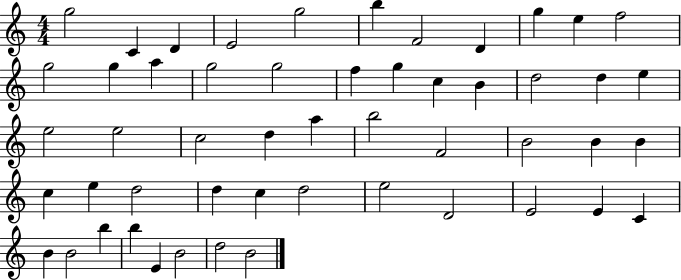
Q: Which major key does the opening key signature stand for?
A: C major